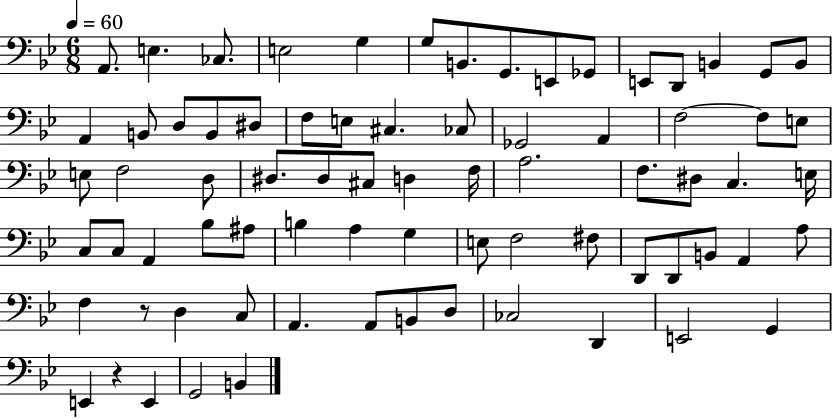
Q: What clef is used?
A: bass